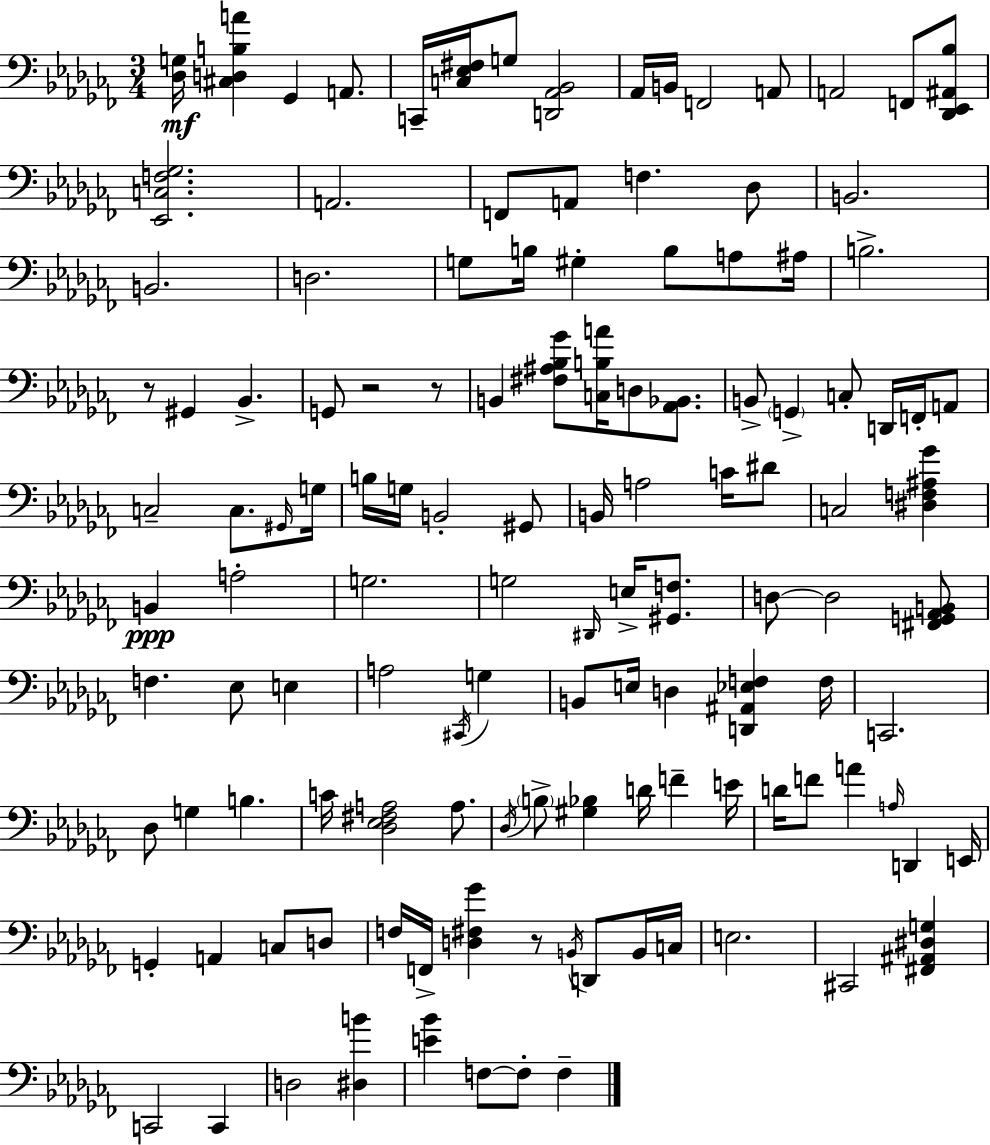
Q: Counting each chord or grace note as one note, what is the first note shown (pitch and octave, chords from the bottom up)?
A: [Db3,G3]